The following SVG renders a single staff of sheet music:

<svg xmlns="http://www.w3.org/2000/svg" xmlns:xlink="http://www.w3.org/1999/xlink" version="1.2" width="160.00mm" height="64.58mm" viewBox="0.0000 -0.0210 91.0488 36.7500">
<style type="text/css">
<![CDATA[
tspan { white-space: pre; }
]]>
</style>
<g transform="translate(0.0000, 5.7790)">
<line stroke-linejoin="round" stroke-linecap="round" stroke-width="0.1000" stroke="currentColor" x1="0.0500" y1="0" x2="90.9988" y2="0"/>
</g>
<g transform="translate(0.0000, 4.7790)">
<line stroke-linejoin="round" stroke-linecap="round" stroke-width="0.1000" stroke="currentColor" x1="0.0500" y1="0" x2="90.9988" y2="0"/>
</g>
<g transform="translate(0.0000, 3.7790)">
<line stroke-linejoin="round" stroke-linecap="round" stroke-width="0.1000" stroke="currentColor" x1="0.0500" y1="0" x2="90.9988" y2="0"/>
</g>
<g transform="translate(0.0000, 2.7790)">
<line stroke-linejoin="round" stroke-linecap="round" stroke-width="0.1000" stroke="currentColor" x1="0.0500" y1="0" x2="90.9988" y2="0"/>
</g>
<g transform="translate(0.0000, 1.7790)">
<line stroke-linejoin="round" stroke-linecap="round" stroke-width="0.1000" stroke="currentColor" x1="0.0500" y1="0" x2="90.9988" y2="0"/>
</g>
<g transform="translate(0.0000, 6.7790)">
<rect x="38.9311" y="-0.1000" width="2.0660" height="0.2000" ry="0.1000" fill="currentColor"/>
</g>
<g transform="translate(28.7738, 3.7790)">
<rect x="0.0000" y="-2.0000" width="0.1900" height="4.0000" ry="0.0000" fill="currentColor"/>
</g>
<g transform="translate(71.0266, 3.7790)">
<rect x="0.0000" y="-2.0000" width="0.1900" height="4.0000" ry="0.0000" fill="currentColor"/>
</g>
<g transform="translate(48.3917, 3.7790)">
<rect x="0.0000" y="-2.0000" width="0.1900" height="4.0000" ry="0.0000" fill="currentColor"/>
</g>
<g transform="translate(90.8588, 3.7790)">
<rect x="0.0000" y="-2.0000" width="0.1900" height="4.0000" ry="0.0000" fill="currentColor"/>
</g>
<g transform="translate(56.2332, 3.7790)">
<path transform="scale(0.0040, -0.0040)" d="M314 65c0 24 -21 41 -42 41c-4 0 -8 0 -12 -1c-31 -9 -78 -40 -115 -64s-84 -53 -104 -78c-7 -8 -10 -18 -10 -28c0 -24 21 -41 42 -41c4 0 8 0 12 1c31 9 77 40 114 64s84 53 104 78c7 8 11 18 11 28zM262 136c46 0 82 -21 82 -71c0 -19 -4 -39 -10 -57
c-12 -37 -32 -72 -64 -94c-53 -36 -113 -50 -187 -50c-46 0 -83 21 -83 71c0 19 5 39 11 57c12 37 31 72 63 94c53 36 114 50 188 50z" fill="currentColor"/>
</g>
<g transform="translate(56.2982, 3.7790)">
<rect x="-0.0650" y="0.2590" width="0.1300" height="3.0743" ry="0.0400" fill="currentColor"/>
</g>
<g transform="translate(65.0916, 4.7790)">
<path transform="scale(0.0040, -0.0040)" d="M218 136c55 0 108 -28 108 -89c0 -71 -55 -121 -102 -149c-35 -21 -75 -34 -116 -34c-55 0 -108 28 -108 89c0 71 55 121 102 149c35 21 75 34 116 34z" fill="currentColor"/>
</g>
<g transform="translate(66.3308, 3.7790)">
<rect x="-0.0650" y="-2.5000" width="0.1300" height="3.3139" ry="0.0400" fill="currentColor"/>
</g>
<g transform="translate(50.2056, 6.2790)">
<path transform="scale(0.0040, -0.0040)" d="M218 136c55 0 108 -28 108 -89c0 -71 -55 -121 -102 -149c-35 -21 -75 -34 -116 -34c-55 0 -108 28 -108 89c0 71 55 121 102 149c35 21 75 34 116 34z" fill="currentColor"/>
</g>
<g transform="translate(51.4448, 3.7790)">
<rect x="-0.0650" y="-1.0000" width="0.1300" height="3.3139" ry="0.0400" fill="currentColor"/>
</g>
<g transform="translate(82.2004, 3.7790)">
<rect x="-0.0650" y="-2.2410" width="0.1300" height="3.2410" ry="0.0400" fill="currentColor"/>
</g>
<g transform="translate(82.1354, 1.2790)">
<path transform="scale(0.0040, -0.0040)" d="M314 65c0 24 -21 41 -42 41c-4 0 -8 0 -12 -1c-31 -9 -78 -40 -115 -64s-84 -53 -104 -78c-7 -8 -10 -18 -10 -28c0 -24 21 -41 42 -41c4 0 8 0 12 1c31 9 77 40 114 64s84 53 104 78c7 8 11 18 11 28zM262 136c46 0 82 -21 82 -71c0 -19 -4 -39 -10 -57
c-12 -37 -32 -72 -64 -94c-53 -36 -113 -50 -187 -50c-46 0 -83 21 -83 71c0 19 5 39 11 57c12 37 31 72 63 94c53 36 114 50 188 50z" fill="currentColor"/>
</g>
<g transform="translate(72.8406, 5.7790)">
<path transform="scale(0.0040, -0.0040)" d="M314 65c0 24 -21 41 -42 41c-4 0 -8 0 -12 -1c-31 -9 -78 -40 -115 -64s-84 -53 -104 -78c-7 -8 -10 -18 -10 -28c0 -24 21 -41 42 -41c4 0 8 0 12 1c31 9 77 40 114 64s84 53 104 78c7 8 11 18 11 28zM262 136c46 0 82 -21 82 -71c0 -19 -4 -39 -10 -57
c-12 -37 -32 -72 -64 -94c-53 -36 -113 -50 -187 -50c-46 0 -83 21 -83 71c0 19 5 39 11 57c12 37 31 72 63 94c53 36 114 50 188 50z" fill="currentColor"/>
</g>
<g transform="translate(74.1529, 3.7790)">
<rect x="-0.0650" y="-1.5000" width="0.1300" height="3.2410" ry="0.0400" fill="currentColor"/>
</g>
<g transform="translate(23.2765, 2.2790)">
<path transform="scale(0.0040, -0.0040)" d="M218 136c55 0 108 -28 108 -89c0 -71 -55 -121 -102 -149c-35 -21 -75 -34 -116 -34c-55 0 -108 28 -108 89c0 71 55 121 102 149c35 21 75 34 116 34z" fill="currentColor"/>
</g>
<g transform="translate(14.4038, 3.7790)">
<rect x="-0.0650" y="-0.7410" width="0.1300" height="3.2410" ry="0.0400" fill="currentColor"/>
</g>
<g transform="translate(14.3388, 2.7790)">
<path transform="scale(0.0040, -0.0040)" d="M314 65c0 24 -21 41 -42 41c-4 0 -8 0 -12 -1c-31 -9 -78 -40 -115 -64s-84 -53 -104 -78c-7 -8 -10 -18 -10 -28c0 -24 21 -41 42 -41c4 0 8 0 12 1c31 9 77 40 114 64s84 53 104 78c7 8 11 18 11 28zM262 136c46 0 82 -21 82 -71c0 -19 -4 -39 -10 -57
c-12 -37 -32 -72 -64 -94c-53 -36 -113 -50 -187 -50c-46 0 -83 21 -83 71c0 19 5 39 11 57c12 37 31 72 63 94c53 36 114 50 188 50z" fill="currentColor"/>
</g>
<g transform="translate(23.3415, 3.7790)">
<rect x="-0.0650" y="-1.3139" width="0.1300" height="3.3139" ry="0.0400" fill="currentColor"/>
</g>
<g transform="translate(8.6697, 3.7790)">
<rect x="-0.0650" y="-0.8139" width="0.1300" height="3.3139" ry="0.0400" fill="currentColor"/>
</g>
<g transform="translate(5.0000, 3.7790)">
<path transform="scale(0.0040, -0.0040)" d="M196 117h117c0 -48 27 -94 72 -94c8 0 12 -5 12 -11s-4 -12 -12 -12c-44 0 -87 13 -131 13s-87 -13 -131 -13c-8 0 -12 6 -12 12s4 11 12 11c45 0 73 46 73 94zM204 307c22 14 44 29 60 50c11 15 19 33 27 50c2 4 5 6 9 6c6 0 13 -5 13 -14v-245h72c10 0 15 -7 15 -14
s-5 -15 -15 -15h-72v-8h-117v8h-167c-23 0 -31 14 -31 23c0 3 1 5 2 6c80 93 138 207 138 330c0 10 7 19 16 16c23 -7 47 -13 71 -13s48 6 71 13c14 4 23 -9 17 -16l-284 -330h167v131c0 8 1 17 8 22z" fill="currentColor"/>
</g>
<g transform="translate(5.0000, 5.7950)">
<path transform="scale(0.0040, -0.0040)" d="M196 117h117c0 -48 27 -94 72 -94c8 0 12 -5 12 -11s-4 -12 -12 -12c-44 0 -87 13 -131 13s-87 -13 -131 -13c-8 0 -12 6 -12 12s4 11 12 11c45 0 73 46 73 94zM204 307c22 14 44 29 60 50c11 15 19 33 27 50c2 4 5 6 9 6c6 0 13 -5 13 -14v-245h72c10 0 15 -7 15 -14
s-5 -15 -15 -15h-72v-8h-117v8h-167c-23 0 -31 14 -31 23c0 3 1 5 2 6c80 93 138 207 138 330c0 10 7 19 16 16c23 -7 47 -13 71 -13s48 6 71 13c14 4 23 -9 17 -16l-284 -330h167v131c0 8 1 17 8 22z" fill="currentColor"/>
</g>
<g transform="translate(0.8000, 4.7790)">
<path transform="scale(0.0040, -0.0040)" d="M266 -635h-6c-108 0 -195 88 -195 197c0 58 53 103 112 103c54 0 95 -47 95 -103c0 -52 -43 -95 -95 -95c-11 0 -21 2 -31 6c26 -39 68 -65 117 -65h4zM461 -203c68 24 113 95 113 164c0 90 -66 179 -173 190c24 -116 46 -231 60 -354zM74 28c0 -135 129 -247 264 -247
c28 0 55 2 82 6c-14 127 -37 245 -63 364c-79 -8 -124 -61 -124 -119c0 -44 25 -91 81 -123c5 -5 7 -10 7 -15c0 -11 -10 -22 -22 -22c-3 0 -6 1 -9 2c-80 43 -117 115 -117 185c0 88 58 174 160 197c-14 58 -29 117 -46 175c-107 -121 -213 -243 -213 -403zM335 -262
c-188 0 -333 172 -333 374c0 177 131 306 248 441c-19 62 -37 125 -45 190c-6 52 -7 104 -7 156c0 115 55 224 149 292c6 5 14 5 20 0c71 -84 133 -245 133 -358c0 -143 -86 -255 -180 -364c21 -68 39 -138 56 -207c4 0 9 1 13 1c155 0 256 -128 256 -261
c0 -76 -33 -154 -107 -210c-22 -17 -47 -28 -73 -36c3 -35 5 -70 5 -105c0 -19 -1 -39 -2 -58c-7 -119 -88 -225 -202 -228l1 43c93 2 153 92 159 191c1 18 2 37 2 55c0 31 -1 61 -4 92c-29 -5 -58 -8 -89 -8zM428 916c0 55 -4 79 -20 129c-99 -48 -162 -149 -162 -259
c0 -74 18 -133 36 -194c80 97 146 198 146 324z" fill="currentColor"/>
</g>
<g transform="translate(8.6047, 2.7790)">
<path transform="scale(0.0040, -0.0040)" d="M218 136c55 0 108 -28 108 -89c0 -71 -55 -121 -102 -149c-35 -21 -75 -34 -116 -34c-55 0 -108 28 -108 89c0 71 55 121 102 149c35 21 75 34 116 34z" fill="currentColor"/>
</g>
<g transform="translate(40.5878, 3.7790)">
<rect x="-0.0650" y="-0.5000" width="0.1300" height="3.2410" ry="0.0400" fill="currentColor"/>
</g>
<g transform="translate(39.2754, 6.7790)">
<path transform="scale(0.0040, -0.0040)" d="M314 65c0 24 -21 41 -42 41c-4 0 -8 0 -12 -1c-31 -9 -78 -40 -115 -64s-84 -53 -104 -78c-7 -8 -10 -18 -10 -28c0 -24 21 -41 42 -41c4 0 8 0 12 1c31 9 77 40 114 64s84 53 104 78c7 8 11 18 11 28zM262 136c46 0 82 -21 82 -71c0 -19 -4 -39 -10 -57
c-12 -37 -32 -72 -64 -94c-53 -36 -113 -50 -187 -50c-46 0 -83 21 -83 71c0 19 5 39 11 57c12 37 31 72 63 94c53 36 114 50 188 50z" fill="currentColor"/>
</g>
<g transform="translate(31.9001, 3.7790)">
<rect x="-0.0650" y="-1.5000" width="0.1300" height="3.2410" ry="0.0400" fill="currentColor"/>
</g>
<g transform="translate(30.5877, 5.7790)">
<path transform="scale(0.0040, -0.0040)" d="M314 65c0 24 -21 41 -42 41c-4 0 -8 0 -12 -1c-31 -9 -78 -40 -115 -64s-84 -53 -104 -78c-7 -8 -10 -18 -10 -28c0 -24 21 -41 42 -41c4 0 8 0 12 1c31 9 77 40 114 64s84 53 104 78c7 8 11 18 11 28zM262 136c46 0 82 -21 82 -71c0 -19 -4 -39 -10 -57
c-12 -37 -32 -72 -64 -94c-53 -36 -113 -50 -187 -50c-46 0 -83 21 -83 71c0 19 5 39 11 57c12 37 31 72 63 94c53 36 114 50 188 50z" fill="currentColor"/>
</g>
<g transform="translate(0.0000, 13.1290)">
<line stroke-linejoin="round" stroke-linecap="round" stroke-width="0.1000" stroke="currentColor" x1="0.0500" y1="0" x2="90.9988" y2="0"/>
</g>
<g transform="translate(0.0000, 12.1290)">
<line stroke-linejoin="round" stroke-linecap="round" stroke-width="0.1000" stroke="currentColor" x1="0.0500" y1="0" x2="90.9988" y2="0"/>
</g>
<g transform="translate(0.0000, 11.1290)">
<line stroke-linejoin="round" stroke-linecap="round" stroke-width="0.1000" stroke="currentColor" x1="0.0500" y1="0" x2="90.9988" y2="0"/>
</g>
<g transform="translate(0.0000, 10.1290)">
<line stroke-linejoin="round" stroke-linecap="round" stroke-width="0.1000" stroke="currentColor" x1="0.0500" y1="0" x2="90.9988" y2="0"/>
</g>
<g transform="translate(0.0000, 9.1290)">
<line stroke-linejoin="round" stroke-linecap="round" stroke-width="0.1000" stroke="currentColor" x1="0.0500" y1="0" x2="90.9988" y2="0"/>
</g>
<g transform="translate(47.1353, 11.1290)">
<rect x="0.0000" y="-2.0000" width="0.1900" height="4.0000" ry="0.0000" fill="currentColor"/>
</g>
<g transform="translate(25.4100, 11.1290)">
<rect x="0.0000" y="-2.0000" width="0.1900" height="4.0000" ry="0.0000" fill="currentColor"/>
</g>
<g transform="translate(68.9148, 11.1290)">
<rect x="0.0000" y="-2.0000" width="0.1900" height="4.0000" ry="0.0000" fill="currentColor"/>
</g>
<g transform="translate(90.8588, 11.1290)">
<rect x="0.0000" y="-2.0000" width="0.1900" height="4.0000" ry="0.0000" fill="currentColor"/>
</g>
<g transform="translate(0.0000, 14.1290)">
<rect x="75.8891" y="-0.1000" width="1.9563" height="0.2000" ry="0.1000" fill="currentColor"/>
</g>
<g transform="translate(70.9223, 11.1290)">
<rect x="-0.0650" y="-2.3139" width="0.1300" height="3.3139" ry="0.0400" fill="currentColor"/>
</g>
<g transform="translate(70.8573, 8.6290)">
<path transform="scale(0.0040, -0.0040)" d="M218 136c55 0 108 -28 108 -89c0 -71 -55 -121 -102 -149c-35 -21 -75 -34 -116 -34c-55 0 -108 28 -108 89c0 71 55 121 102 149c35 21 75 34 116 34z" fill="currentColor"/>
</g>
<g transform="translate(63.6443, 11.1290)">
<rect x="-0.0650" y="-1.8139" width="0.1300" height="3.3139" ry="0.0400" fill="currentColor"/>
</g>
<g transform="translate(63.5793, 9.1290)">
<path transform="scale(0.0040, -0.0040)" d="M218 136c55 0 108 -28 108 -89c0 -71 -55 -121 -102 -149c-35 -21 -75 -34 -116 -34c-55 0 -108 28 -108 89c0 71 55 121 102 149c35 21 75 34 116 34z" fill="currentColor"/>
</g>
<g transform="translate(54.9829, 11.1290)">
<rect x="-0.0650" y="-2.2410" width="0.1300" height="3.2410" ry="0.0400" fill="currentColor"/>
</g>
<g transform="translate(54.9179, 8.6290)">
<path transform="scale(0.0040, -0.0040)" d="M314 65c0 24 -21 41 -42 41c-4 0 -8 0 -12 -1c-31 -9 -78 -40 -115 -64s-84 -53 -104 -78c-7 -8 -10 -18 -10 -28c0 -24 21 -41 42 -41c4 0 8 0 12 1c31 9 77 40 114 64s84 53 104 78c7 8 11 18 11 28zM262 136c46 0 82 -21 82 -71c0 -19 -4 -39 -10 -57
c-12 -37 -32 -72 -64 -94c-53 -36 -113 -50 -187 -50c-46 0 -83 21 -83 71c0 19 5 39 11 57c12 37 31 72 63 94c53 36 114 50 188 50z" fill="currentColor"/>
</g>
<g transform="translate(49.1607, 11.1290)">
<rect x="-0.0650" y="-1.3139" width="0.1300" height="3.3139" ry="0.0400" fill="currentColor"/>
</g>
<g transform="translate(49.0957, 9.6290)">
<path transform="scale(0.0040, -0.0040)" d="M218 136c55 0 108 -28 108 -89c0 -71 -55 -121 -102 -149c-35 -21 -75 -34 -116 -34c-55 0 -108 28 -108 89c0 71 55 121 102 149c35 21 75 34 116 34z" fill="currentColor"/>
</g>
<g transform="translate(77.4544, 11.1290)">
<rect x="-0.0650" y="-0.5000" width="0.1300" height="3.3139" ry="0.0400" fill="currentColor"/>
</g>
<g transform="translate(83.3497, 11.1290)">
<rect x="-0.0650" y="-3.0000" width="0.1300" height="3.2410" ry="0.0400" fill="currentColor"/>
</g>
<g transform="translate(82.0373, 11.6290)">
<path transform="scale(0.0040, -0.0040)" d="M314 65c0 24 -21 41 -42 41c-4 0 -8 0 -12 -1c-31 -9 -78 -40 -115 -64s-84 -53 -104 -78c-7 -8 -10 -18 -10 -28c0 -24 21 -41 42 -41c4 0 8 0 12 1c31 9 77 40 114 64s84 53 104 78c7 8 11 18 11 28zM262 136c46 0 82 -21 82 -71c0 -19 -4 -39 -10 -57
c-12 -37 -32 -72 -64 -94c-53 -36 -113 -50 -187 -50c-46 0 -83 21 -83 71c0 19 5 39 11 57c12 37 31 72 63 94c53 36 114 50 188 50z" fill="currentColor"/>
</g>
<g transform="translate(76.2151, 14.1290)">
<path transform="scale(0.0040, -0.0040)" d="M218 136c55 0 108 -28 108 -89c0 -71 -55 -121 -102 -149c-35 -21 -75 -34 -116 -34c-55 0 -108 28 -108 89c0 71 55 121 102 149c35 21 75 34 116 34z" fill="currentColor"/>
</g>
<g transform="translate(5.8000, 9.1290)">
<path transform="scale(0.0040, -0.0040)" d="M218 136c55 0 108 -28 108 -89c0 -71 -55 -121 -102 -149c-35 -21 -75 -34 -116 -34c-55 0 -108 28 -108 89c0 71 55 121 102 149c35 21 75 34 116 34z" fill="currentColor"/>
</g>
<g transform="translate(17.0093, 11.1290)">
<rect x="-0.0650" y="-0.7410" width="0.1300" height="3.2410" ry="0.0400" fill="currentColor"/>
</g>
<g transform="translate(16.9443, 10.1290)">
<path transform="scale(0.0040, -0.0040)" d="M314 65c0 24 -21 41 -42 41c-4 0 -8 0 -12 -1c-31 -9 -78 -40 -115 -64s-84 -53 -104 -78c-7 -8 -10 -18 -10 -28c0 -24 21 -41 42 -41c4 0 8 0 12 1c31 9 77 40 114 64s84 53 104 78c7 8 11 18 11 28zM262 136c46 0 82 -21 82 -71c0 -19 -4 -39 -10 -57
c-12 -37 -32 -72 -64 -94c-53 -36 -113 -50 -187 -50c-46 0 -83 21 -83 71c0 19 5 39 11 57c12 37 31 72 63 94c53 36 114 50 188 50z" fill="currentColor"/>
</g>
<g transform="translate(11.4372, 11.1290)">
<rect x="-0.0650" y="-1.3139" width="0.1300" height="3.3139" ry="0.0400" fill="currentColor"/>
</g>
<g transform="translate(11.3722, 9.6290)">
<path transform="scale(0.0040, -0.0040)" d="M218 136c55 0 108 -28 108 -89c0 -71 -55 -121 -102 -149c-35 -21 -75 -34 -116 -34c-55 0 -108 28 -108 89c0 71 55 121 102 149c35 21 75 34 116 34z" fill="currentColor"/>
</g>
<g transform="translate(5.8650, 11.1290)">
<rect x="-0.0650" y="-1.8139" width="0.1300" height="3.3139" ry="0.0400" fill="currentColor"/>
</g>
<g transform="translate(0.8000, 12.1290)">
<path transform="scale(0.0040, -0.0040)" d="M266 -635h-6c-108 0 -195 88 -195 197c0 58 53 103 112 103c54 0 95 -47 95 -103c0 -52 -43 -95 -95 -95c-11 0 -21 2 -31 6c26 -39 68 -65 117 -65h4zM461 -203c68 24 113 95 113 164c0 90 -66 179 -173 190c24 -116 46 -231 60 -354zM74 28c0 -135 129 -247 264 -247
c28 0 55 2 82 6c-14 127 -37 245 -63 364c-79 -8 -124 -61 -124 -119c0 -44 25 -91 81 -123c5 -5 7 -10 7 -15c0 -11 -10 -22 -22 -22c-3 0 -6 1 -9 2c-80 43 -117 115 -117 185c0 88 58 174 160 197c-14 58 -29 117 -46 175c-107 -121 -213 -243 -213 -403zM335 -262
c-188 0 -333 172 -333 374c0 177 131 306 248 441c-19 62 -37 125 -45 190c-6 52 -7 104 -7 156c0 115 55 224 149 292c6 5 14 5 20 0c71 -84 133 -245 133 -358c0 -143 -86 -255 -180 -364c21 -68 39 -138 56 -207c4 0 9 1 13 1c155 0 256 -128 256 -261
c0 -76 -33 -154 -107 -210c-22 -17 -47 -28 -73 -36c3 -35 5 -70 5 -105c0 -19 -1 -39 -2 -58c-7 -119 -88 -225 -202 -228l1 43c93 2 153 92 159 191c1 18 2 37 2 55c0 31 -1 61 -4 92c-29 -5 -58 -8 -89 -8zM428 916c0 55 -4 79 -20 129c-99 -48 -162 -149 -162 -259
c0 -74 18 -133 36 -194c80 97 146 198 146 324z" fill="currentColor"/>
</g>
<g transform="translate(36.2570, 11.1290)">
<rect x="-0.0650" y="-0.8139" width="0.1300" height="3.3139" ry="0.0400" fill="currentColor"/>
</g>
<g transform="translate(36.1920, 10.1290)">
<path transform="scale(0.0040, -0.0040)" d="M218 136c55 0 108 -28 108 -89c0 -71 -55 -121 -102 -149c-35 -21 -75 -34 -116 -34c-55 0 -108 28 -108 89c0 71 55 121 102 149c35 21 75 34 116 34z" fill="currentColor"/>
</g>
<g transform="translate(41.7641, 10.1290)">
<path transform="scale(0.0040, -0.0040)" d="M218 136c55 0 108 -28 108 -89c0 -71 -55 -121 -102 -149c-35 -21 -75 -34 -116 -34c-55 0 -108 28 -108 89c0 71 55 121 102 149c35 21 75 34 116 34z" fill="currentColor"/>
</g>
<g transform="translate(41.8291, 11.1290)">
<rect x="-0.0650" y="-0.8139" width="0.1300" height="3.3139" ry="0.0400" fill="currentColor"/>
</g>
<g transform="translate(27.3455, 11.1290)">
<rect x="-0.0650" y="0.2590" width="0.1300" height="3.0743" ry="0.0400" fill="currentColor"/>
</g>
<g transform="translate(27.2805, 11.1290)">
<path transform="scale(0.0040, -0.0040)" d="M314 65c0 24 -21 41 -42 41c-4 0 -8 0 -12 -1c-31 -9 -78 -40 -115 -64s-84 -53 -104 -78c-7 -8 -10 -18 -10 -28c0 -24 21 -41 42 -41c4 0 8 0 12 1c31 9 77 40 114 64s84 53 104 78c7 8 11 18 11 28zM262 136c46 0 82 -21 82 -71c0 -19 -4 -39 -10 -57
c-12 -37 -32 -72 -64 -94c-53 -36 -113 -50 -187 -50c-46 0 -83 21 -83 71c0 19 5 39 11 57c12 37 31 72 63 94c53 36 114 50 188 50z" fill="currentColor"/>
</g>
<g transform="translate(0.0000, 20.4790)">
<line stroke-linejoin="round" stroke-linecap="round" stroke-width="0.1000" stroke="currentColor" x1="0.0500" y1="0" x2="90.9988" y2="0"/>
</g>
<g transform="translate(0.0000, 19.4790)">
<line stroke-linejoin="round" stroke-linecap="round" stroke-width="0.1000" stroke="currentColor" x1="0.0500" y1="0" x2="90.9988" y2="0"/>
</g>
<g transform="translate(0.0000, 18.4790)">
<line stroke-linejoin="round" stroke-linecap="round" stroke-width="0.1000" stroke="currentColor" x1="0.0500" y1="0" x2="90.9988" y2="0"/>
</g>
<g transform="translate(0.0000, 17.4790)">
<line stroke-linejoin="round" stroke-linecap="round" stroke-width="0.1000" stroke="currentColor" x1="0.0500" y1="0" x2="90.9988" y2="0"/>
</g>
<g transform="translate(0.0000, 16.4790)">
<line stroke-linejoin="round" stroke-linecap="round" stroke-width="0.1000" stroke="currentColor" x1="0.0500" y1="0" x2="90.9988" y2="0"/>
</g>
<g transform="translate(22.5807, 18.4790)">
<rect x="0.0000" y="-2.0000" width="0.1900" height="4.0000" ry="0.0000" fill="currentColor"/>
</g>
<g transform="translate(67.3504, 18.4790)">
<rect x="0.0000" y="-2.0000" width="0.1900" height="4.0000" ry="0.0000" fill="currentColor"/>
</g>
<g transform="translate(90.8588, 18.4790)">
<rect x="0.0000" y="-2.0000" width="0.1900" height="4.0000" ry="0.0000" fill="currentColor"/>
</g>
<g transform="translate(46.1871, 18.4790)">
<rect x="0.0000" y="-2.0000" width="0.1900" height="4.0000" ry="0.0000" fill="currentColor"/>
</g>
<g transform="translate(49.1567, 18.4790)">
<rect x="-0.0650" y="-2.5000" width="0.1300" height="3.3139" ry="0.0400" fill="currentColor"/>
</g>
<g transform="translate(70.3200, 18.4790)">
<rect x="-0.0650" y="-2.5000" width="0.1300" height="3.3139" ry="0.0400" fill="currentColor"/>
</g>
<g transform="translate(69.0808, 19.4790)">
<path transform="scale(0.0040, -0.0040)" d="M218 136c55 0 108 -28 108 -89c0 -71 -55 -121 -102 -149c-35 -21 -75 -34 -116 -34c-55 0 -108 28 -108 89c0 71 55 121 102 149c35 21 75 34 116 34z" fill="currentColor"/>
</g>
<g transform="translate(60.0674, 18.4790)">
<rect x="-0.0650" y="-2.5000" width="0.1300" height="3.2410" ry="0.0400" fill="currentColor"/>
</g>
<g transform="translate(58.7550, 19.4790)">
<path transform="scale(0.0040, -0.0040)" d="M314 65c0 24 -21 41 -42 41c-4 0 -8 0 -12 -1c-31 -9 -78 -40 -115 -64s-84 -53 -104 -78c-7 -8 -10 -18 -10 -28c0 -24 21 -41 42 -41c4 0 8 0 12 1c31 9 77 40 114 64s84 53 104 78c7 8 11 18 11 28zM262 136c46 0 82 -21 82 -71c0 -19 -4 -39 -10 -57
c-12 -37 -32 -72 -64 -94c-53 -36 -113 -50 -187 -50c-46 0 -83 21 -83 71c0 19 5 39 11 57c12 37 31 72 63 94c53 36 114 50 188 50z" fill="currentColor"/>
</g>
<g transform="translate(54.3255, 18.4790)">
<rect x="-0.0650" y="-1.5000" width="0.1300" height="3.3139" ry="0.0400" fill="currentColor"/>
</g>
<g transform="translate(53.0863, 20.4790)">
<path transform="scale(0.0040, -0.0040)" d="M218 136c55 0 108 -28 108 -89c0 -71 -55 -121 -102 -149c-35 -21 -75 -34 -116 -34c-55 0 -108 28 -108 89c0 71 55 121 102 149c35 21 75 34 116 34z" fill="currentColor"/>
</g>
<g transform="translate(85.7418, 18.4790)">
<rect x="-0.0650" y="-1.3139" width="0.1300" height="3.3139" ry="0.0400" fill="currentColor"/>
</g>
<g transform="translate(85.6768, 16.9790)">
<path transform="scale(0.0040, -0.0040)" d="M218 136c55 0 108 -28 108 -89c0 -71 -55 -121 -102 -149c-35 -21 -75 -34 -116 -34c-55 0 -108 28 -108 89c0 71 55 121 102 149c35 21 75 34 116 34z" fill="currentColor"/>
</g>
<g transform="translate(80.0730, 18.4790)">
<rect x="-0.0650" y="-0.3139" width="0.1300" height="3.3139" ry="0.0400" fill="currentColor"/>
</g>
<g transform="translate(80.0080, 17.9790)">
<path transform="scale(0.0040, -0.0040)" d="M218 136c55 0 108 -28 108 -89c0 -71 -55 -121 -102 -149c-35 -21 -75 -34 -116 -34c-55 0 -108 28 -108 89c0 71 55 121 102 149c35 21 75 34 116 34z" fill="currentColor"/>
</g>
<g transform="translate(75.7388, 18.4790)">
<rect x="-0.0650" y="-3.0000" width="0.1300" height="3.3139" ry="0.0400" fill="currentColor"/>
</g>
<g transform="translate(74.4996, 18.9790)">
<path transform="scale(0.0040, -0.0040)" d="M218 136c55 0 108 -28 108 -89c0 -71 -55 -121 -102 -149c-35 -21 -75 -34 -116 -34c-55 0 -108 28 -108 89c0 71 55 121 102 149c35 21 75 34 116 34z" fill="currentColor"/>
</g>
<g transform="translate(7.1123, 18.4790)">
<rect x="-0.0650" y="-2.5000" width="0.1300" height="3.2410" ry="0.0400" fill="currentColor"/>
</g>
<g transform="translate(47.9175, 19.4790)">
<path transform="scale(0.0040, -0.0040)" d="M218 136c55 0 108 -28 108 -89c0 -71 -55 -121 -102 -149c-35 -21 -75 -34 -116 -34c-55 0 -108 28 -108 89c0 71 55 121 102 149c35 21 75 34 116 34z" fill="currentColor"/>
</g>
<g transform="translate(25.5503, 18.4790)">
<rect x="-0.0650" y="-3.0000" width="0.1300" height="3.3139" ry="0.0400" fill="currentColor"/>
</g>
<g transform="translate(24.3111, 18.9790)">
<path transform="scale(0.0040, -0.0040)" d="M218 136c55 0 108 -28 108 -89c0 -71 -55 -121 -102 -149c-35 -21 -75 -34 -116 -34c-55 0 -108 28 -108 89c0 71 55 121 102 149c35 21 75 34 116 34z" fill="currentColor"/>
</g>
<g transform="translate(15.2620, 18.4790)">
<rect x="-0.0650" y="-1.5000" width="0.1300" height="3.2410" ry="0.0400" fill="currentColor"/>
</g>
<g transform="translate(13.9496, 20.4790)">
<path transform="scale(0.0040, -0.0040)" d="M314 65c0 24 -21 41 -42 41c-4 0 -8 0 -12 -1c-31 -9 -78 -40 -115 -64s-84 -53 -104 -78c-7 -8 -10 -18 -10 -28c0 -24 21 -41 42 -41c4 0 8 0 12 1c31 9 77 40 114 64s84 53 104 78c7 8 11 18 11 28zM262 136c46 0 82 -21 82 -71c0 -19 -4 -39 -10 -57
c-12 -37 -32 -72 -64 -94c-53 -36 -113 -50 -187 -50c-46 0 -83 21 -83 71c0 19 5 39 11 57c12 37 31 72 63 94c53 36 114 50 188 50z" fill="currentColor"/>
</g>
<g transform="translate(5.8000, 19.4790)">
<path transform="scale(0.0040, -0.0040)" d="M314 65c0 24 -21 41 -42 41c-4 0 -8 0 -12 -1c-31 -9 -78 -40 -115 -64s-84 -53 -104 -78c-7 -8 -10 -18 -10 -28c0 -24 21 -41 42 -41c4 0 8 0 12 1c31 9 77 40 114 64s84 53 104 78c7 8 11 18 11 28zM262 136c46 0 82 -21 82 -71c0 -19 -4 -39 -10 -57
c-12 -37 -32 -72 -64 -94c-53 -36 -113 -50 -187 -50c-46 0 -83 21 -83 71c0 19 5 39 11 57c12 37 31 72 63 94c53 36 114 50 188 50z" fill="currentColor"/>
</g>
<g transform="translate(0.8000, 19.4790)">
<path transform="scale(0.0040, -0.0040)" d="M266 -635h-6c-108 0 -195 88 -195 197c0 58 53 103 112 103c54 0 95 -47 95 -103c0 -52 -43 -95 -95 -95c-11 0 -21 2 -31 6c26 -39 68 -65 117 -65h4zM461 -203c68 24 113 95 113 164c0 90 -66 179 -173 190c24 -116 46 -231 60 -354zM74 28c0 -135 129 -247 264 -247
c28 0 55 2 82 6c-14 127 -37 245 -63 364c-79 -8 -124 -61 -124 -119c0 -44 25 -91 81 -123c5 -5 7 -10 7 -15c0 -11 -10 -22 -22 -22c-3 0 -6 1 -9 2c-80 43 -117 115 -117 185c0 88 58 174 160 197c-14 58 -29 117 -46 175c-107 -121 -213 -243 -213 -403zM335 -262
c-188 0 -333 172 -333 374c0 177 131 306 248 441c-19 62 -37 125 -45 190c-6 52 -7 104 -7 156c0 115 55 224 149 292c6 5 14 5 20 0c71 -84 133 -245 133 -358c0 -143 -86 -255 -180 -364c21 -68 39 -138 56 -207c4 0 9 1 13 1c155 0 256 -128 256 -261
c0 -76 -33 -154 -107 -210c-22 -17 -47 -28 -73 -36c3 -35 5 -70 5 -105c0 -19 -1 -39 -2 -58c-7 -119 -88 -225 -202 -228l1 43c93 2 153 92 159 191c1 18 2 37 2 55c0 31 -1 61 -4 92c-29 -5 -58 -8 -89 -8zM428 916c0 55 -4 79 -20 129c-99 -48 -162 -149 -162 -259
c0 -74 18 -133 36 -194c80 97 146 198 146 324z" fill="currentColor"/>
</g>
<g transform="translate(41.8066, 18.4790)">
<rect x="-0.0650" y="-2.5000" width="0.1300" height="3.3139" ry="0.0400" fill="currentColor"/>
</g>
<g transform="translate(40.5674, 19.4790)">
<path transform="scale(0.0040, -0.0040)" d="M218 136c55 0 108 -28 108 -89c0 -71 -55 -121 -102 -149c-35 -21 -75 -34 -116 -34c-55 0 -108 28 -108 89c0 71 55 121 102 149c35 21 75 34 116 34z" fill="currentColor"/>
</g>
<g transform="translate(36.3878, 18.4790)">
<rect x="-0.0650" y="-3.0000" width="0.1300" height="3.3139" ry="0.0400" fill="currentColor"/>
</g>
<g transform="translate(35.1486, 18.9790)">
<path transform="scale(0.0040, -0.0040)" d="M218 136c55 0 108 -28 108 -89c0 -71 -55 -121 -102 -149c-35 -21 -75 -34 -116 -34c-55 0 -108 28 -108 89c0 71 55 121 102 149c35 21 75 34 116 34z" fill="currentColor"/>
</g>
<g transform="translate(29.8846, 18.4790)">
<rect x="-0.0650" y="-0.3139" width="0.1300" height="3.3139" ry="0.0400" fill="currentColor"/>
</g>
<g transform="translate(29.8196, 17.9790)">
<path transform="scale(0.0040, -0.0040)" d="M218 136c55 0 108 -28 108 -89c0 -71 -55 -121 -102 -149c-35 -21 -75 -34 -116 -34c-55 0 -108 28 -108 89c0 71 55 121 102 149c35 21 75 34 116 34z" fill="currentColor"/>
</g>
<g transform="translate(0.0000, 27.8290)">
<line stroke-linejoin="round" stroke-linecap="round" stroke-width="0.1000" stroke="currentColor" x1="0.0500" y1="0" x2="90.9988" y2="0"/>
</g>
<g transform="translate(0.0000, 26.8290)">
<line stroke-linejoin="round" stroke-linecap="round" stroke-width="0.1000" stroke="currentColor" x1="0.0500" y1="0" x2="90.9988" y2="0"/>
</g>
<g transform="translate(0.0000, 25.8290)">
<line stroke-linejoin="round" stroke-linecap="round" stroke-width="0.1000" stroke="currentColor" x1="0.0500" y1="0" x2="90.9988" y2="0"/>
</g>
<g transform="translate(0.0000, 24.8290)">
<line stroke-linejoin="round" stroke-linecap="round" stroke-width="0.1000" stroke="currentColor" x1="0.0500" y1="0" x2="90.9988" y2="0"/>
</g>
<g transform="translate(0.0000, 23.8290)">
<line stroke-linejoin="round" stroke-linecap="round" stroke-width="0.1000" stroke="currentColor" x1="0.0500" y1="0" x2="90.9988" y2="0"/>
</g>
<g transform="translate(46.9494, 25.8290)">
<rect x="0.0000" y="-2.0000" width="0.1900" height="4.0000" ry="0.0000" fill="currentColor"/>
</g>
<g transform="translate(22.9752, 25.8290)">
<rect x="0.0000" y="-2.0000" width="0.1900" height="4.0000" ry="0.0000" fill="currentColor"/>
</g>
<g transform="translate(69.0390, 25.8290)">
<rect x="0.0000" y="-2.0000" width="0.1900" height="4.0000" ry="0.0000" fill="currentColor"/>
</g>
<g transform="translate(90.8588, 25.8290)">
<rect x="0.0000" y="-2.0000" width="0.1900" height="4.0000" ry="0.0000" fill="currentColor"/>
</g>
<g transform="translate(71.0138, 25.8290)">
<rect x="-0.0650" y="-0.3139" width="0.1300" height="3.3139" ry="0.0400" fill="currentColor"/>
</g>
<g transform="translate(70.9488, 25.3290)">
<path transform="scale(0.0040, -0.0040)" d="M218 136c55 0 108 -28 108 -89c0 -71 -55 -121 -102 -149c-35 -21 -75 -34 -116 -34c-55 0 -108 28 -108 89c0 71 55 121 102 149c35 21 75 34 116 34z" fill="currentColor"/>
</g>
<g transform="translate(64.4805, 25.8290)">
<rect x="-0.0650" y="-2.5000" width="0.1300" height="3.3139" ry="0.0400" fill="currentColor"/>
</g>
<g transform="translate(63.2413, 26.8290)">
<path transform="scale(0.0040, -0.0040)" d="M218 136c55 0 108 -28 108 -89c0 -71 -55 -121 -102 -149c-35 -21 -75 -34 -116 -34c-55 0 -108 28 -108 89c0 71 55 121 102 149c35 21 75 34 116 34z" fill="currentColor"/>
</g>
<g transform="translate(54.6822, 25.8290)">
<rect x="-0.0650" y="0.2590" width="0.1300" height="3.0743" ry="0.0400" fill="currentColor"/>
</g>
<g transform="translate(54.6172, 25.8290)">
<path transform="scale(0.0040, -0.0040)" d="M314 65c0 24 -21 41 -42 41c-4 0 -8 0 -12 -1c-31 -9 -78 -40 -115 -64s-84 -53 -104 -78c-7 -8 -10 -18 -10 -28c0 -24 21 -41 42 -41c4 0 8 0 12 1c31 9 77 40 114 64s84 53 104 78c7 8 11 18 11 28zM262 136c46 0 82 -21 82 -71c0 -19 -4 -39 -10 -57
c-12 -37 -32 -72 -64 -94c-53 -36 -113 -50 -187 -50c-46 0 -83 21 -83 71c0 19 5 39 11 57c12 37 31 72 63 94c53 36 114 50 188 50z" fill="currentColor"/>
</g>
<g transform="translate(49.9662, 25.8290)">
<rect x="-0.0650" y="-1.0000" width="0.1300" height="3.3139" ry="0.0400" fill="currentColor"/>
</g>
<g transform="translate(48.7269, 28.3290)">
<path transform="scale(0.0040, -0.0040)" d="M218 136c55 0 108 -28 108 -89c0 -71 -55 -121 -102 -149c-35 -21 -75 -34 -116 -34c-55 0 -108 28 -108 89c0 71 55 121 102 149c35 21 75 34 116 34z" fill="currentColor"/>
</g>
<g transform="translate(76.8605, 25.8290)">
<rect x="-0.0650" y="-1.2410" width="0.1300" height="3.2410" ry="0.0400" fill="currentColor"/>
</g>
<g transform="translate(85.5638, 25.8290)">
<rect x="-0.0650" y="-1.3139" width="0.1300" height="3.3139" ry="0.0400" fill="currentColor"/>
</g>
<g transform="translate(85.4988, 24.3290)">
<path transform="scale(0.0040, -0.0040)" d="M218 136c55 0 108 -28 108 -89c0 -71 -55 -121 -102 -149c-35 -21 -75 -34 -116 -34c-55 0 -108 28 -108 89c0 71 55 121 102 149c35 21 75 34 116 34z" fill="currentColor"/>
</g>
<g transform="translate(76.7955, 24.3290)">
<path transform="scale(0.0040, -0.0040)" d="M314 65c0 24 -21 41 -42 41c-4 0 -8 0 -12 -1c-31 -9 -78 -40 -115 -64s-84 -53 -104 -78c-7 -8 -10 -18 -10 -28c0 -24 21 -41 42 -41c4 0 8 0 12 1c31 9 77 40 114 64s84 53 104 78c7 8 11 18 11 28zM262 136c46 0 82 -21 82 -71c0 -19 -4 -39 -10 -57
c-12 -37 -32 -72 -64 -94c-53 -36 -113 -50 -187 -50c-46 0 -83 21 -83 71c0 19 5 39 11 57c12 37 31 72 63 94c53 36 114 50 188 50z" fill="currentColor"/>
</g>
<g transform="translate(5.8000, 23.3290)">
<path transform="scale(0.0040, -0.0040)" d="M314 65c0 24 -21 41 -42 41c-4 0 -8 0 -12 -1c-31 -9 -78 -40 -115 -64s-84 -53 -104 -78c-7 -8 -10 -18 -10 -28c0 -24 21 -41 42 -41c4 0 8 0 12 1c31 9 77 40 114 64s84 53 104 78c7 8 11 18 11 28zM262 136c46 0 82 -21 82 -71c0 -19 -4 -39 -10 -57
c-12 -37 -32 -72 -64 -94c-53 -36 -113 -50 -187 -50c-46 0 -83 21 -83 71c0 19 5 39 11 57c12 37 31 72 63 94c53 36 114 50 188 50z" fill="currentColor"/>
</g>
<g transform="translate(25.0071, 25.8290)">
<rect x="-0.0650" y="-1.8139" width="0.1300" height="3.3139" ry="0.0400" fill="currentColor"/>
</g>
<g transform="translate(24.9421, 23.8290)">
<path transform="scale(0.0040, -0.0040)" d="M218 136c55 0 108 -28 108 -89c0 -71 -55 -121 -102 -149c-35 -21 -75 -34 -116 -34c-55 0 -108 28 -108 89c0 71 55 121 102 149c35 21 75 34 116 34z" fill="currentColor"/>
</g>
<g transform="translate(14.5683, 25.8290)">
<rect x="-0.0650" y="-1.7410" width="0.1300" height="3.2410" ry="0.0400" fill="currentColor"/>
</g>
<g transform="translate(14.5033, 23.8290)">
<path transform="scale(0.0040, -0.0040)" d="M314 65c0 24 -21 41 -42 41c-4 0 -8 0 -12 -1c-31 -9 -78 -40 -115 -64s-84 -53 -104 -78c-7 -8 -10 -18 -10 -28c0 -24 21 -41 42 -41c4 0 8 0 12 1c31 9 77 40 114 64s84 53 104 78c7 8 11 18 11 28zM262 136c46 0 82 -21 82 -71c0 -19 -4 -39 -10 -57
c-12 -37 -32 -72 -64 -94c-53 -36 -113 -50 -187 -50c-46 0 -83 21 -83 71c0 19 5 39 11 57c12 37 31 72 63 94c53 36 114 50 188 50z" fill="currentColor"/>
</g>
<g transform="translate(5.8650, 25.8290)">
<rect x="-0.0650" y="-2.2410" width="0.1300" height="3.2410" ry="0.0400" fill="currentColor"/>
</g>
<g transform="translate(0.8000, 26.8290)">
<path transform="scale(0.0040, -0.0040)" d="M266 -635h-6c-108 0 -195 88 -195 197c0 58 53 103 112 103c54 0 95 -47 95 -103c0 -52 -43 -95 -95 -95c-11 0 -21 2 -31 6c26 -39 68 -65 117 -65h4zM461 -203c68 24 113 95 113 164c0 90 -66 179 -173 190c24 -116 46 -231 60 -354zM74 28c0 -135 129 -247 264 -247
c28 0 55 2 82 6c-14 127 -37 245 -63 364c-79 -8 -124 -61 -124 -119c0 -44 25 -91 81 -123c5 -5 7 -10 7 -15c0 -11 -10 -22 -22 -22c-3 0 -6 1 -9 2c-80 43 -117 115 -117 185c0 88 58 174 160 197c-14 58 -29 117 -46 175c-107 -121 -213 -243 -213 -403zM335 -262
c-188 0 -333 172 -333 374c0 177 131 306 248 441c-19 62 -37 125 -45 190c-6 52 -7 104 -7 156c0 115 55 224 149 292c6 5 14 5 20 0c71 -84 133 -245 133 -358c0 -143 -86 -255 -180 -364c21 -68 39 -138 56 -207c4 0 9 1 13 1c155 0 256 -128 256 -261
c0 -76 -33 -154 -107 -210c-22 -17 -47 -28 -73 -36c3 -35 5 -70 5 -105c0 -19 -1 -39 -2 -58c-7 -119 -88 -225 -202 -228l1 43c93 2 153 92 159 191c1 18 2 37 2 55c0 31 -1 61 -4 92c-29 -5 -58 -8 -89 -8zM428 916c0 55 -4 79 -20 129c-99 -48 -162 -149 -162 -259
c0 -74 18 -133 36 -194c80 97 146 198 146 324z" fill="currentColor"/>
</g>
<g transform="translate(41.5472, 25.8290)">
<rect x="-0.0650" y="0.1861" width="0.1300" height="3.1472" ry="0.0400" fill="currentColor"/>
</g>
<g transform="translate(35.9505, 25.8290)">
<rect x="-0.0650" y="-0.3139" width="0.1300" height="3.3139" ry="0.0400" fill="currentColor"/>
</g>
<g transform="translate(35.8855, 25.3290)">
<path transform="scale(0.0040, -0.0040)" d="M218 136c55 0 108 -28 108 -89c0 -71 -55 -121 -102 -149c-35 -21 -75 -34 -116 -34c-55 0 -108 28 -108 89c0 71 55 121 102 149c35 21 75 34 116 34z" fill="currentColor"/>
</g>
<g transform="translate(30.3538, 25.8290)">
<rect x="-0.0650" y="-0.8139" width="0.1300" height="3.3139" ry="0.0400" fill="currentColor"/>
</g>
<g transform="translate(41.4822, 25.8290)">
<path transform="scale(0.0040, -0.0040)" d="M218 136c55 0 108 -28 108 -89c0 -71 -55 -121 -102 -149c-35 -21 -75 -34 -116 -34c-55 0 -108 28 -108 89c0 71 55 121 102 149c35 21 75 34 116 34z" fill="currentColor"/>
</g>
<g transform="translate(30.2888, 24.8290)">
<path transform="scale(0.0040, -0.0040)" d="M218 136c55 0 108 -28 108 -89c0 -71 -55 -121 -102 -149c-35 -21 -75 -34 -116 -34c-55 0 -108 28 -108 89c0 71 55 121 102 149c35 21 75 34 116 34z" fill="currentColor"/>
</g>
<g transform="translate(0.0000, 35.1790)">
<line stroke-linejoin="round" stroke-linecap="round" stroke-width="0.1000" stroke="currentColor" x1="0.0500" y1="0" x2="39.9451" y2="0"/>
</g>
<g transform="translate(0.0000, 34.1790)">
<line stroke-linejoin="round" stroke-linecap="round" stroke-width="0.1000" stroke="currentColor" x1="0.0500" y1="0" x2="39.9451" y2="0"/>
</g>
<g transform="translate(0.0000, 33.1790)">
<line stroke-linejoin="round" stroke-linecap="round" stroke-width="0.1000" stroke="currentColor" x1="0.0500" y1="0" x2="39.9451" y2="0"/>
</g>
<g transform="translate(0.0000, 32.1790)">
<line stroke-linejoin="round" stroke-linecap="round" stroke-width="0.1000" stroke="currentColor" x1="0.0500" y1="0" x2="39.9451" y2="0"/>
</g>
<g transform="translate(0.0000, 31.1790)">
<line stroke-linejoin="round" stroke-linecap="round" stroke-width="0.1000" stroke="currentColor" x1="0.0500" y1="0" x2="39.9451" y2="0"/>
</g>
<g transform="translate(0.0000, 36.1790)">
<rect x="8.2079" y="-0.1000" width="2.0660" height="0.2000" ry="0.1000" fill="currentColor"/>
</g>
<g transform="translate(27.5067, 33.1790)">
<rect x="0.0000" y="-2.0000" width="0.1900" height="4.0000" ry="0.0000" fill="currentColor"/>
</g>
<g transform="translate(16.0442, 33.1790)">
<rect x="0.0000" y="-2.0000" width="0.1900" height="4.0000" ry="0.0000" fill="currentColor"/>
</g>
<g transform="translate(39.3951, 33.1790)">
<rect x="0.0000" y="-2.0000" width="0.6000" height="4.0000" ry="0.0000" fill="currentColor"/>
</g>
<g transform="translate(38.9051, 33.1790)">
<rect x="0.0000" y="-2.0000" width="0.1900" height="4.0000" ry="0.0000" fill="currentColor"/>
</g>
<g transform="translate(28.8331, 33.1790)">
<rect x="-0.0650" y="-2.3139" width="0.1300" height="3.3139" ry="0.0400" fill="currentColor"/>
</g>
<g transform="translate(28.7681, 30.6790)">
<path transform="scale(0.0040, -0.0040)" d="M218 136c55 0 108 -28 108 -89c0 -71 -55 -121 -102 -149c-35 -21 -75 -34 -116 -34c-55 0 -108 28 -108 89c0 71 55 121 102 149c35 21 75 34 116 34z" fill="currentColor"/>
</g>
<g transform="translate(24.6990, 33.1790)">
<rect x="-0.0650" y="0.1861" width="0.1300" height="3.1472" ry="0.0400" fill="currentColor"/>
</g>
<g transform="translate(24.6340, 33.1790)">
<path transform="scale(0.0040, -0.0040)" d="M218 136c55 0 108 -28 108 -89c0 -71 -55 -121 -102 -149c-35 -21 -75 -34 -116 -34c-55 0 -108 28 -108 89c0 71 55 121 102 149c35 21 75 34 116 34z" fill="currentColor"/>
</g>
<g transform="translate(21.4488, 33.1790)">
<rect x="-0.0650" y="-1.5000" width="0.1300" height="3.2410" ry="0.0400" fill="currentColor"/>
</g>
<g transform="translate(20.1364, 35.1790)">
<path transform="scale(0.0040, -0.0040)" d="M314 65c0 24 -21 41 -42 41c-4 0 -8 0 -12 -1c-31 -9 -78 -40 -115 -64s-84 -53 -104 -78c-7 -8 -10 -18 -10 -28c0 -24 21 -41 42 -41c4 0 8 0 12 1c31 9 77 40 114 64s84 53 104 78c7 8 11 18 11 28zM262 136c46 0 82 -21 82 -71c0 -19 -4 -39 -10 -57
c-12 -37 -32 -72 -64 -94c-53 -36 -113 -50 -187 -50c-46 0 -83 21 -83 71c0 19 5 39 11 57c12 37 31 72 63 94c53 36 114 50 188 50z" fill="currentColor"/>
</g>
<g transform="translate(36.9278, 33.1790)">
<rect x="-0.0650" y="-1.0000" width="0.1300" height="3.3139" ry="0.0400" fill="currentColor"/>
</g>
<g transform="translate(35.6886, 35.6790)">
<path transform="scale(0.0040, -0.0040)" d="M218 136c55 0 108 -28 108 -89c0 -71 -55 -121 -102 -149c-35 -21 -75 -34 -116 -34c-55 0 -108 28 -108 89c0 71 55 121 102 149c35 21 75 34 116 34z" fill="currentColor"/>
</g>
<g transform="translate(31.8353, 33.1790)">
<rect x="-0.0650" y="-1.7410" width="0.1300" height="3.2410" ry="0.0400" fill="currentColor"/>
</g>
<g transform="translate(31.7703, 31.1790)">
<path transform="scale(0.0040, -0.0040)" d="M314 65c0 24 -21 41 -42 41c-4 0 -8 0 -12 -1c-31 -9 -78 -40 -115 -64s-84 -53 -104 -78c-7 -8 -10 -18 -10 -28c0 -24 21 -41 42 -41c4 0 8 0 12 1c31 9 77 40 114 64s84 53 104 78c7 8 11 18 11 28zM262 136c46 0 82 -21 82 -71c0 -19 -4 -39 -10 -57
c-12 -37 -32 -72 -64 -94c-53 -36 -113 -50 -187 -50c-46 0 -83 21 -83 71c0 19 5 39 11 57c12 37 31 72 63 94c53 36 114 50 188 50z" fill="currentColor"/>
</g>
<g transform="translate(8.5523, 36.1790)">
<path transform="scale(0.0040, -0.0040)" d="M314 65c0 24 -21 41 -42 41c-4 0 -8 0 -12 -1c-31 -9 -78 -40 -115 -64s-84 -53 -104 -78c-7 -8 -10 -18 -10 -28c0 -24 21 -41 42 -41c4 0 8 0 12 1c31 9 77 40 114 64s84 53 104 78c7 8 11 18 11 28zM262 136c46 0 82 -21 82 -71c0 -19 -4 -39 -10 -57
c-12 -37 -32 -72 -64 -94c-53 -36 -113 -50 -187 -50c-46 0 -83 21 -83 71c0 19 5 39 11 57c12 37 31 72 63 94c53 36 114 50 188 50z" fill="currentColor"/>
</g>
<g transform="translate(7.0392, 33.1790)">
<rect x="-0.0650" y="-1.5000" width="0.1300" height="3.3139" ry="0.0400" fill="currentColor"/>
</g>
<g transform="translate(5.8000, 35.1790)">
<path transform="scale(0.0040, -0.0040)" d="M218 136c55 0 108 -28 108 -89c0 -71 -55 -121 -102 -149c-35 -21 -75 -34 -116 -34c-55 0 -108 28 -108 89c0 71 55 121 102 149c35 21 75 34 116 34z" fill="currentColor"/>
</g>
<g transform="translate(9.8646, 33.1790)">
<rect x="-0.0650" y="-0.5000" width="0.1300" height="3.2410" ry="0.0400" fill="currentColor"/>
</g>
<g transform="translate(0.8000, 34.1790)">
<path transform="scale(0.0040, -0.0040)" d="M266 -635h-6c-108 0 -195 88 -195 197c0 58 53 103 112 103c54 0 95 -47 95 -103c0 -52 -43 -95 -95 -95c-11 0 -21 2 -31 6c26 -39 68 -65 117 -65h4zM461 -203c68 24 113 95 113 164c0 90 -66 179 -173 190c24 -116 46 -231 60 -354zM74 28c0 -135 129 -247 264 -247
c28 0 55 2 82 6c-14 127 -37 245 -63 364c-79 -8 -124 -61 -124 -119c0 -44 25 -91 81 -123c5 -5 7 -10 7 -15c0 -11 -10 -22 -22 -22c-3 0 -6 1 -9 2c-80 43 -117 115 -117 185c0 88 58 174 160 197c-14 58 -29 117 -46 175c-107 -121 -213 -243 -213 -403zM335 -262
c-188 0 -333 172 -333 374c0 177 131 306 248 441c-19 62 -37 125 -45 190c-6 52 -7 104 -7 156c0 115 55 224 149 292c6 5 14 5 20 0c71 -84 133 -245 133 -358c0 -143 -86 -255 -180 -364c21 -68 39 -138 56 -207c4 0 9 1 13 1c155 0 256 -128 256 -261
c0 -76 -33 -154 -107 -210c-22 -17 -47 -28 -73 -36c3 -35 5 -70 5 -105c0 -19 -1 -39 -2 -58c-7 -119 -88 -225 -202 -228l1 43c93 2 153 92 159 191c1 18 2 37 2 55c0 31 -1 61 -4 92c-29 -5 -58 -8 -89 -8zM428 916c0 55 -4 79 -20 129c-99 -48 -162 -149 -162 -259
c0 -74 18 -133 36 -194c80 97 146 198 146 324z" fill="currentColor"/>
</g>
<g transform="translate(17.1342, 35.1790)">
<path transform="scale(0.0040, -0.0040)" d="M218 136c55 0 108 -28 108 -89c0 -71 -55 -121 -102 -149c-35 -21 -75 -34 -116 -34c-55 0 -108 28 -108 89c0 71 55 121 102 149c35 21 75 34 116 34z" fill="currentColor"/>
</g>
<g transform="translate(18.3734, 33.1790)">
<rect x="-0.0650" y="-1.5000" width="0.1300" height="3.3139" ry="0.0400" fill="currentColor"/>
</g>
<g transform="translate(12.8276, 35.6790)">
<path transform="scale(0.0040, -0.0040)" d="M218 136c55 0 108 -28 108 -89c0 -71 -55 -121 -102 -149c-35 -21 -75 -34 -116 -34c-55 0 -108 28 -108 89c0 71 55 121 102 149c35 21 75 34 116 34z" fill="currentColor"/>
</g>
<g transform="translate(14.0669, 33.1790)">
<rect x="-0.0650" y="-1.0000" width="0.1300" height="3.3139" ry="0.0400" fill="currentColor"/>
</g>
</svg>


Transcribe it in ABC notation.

X:1
T:
M:4/4
L:1/8
K:C
d2 d4 e2 | E4 C4 | D2 B4 G2 | E4 g4 |
f2 e2 d4 | B4 d2 d2 | e2 g4 f2 | g2 C2 A4 |
G4 E4 | A2 c2 A2 G2 | G2 E2 G4 | G2 A2 c2 e2 |
g4 f4 | f2 d2 c2 B2 | D2 B4 G2 | c2 e4 e2 |
E2 C4 D2 | E2 E4 B2 | g2 f4 D2 |]